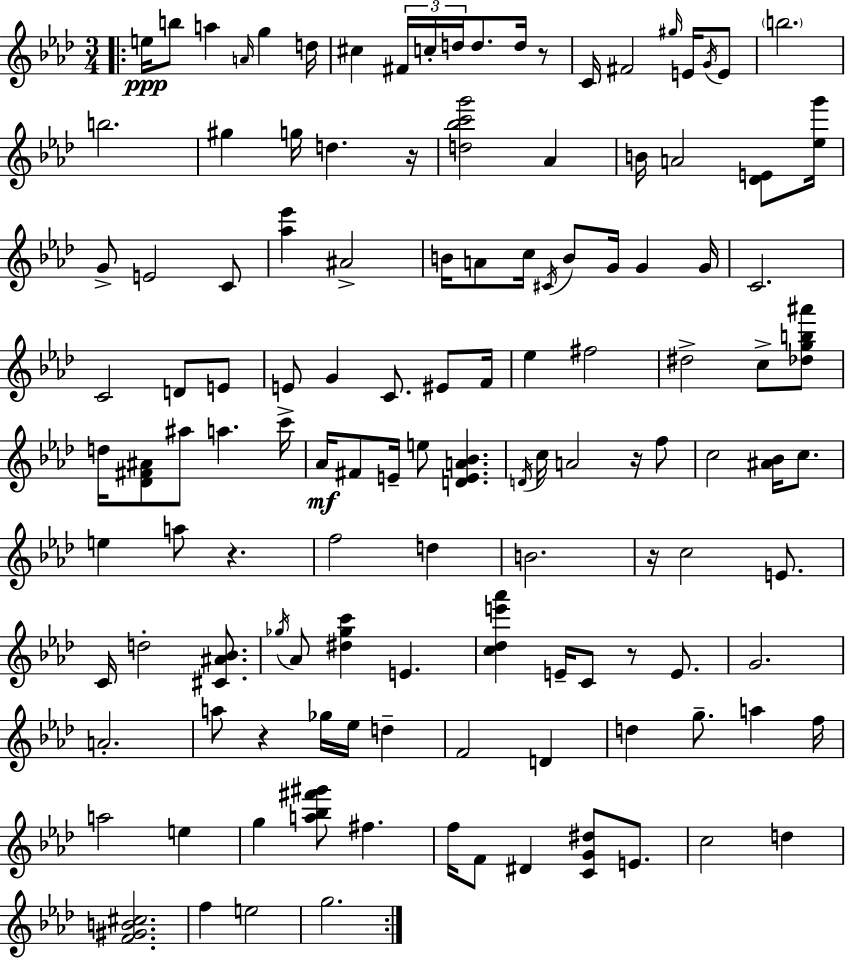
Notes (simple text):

E5/s B5/e A5/q {A4/s} G5/q D5/s C#5/q 3(F#4/s C5/s D5/s) D5/e. D5/s R/e C4/s F#4/h {G#5/s} E4/s {G4/s} E4/e B5/h. B5/h. G#5/q G5/s D5/q. R/s [D5,Bb5,C6,G6]/h Ab4/q B4/s A4/h [Db4,E4]/e [Eb5,G6]/s G4/e E4/h C4/e [Ab5,Eb6]/q A#4/h B4/s A4/e C5/s {C#4/s} B4/e G4/s G4/q G4/s C4/h. C4/h D4/e E4/e E4/e G4/q C4/e. E#4/e F4/s Eb5/q F#5/h D#5/h C5/e [Db5,G5,B5,A#6]/e D5/s [Db4,F#4,A#4]/e A#5/e A5/q. C6/s Ab4/s F#4/e E4/s E5/e [D4,E4,A4,Bb4]/q. {D4/s} C5/s A4/h R/s F5/e C5/h [A#4,Bb4]/s C5/e. E5/q A5/e R/q. F5/h D5/q B4/h. R/s C5/h E4/e. C4/s D5/h [C#4,A#4,Bb4]/e. {Gb5/s} Ab4/e [D#5,Gb5,C6]/q E4/q. [C5,Db5,E6,Ab6]/q E4/s C4/e R/e E4/e. G4/h. A4/h. A5/e R/q Gb5/s Eb5/s D5/q F4/h D4/q D5/q G5/e. A5/q F5/s A5/h E5/q G5/q [A5,Bb5,F#6,G#6]/e F#5/q. F5/s F4/e D#4/q [C4,G4,D#5]/e E4/e. C5/h D5/q [F4,G#4,B4,C#5]/h. F5/q E5/h G5/h.